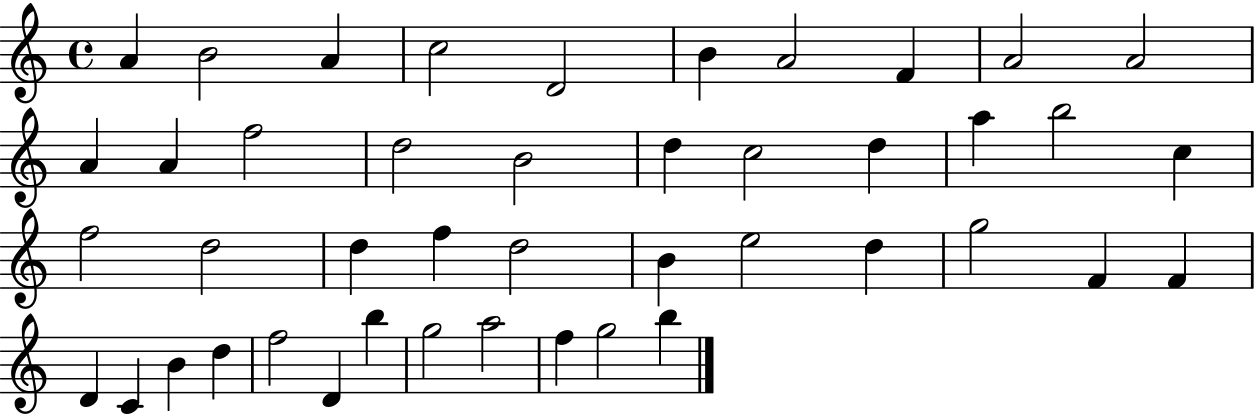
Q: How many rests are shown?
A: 0